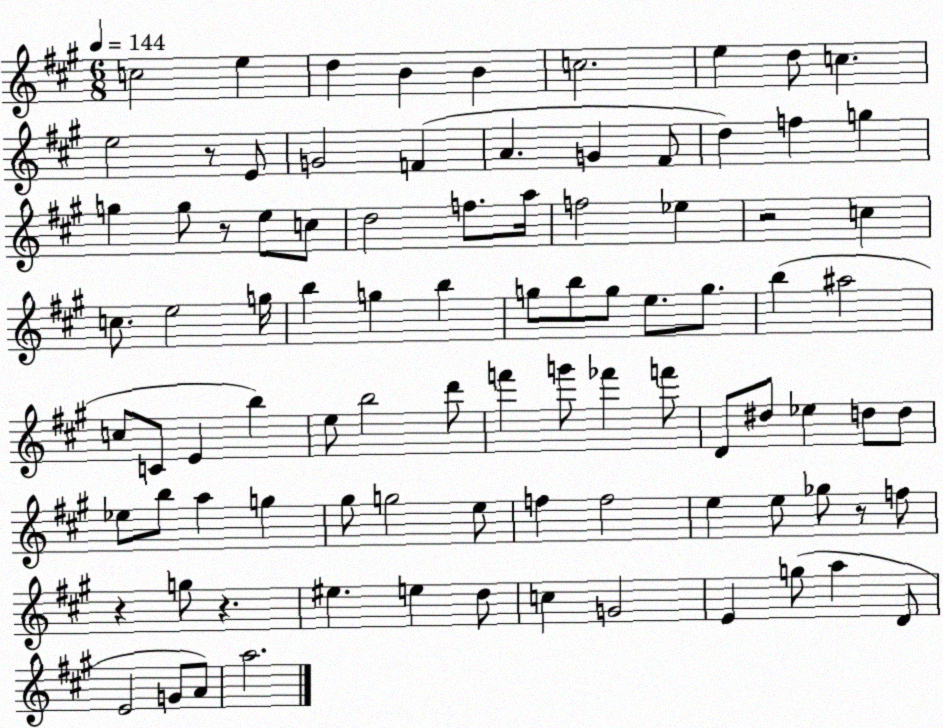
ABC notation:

X:1
T:
M:6/8
L:1/8
Q:1/4=144
K:A
=c4 e2 | d2 B2 B2 | =c6 | e2 d =c3 |
e4 z E | =G4 (=F2 | A3 =G2 F | d2) =f2 =g2 |
=g2 =g z e =c | d4 =f3/2 a/2 | =f4 _e2 | z4 =c2 |
=c3/2 e4 =g/2 | b2 =g2 b2 | =g b =g e3/2 =g3/2 | (b2 ^a4 |
=c =C E2 b2) | e b4 d' | =f'2 =g' _f'2 =f' | D ^d _e2 =d =d |
_e b a2 =g2 | g =g4 e | =f2 =f4 | e2 e _g z =f |
z2 =g z3 | ^e3 =e2 d | =c2 =G4 | E2 (=g a2 D |
E4 =G A) | a6 |]